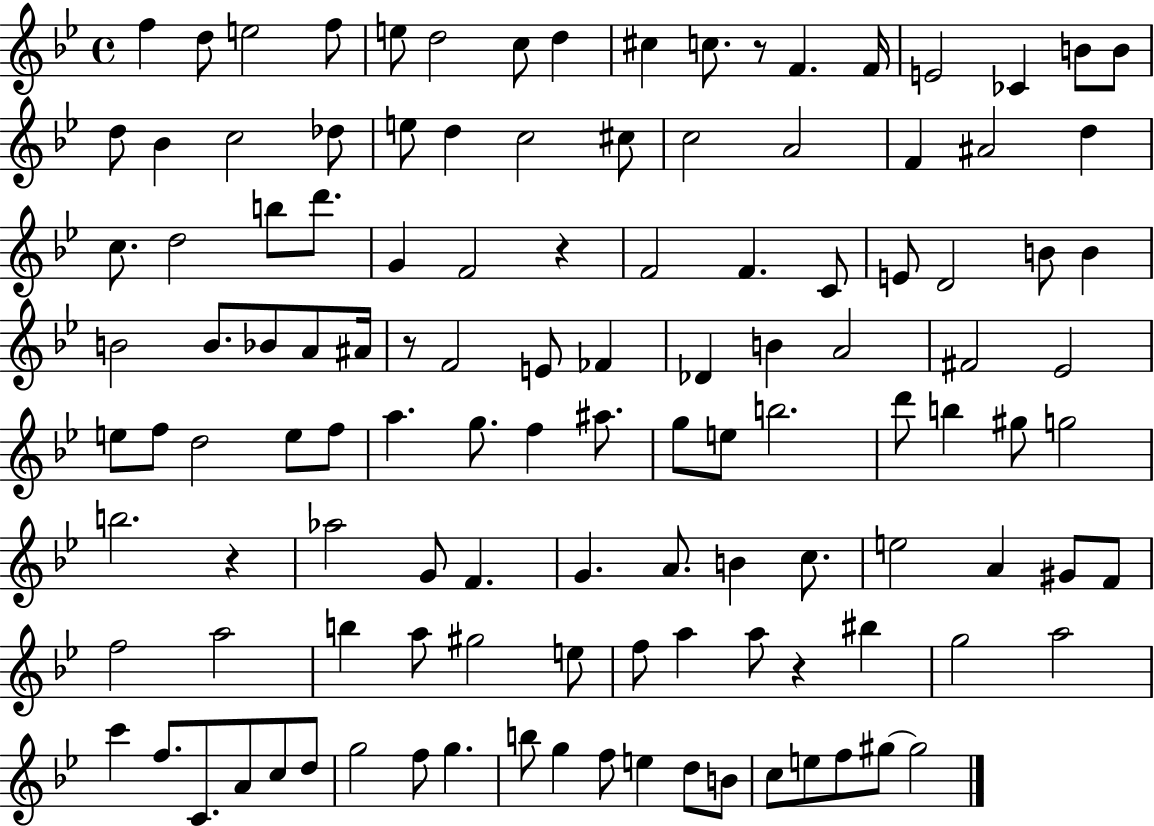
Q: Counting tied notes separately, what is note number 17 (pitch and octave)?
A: D5